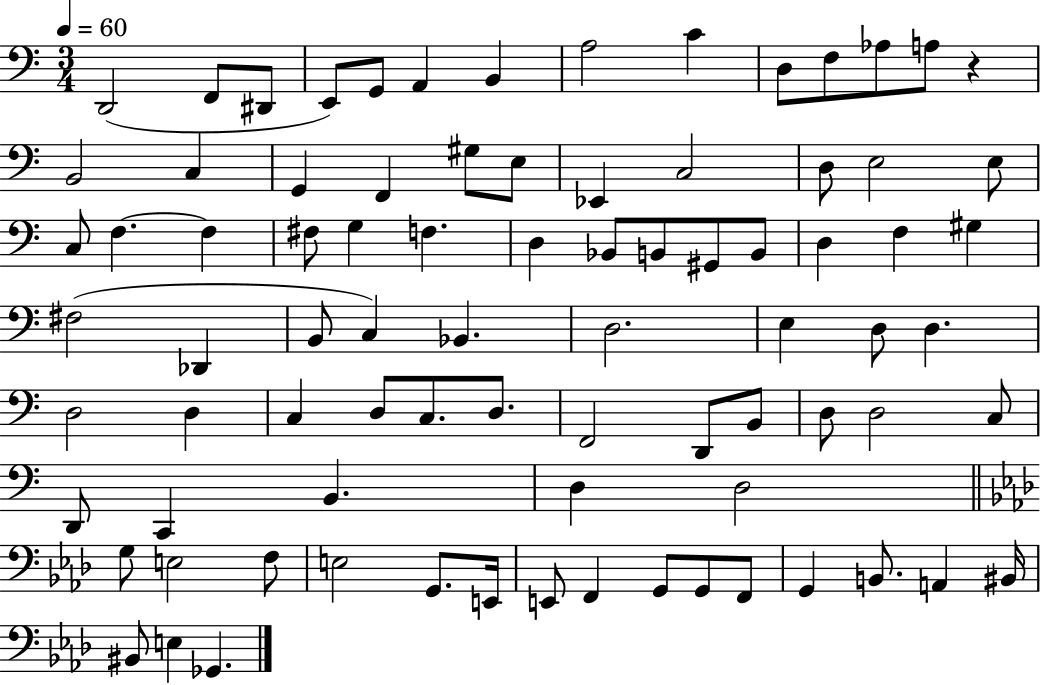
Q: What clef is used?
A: bass